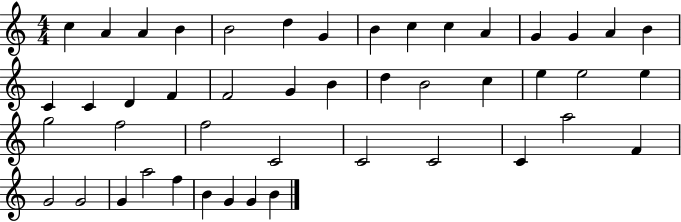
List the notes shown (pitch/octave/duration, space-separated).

C5/q A4/q A4/q B4/q B4/h D5/q G4/q B4/q C5/q C5/q A4/q G4/q G4/q A4/q B4/q C4/q C4/q D4/q F4/q F4/h G4/q B4/q D5/q B4/h C5/q E5/q E5/h E5/q G5/h F5/h F5/h C4/h C4/h C4/h C4/q A5/h F4/q G4/h G4/h G4/q A5/h F5/q B4/q G4/q G4/q B4/q